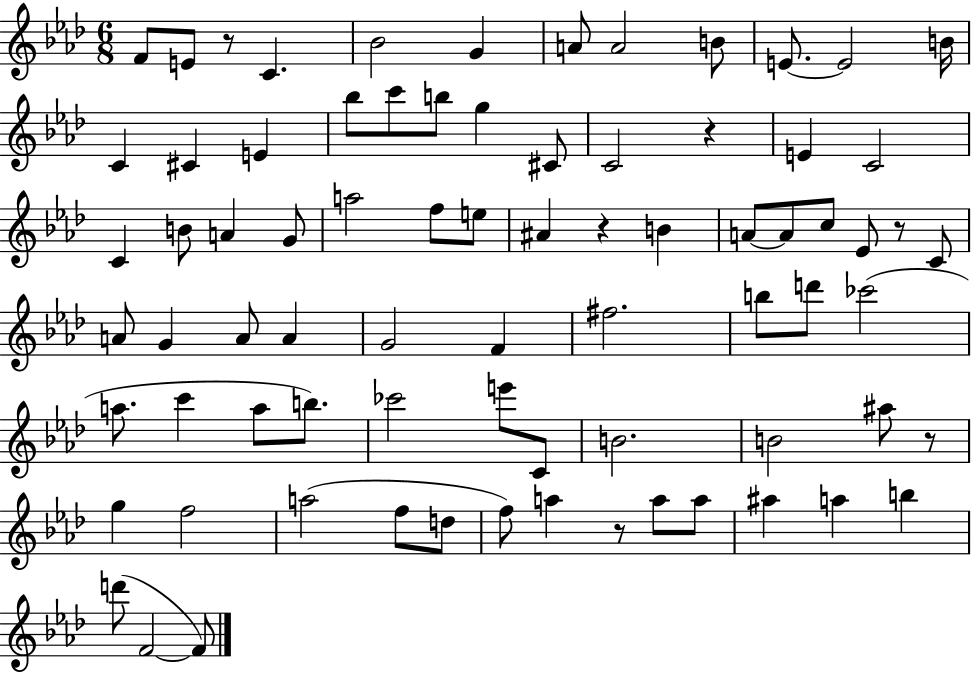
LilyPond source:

{
  \clef treble
  \numericTimeSignature
  \time 6/8
  \key aes \major
  f'8 e'8 r8 c'4. | bes'2 g'4 | a'8 a'2 b'8 | e'8.~ e'2 b'16 | \break c'4 cis'4 e'4 | bes''8 c'''8 b''8 g''4 cis'8 | c'2 r4 | e'4 c'2 | \break c'4 b'8 a'4 g'8 | a''2 f''8 e''8 | ais'4 r4 b'4 | a'8~ a'8 c''8 ees'8 r8 c'8 | \break a'8 g'4 a'8 a'4 | g'2 f'4 | fis''2. | b''8 d'''8 ces'''2( | \break a''8. c'''4 a''8 b''8.) | ces'''2 e'''8 c'8 | b'2. | b'2 ais''8 r8 | \break g''4 f''2 | a''2( f''8 d''8 | f''8) a''4 r8 a''8 a''8 | ais''4 a''4 b''4 | \break d'''8( f'2~ f'8) | \bar "|."
}